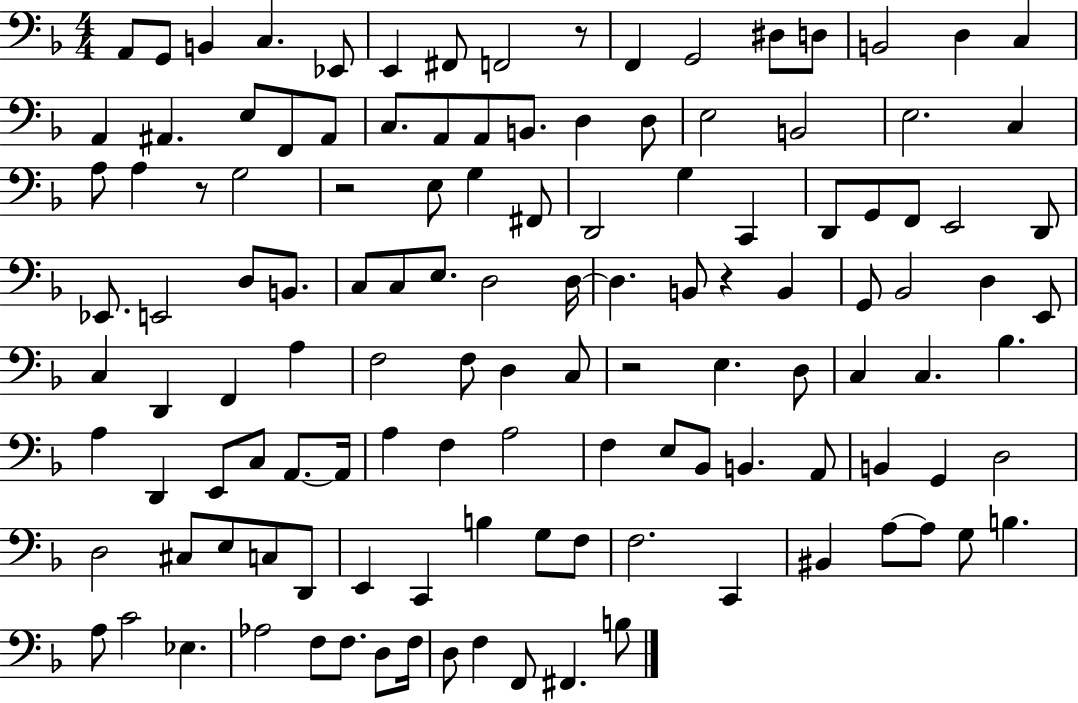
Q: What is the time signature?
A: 4/4